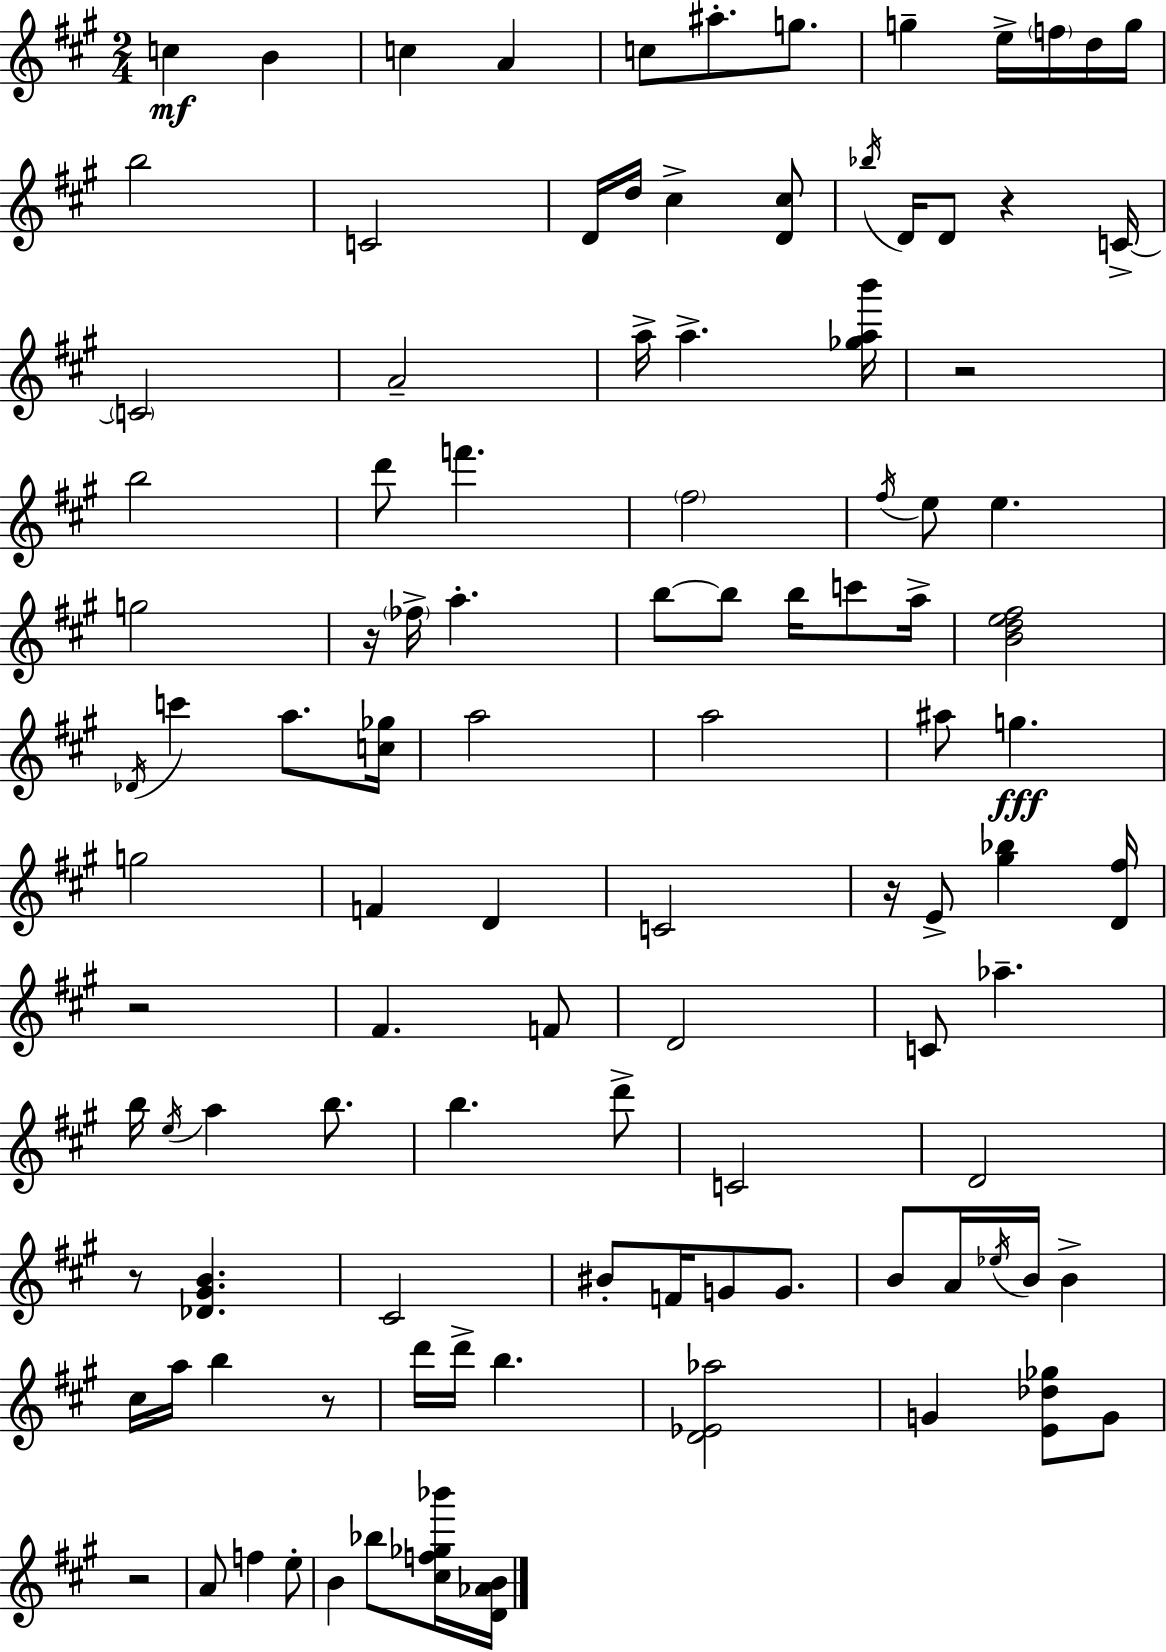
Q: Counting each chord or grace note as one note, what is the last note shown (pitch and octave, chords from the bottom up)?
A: [D4,Ab4,B4]